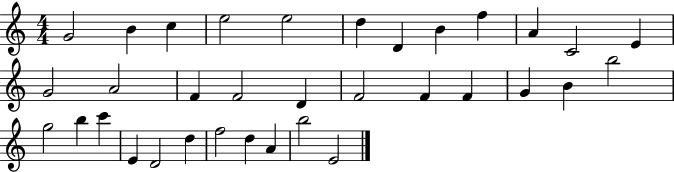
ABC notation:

X:1
T:
M:4/4
L:1/8
K:C
G4 B2 c2 | e4 e4 | d2 D2 B2 f2 | A2 C4 E2 |
G4 A4 | F2 F4 D2 | F4 F2 F2 | G2 B2 b4 |
g4 b2 c'2 | E2 D4 d2 | f4 d2 A2 | b4 E4 |]